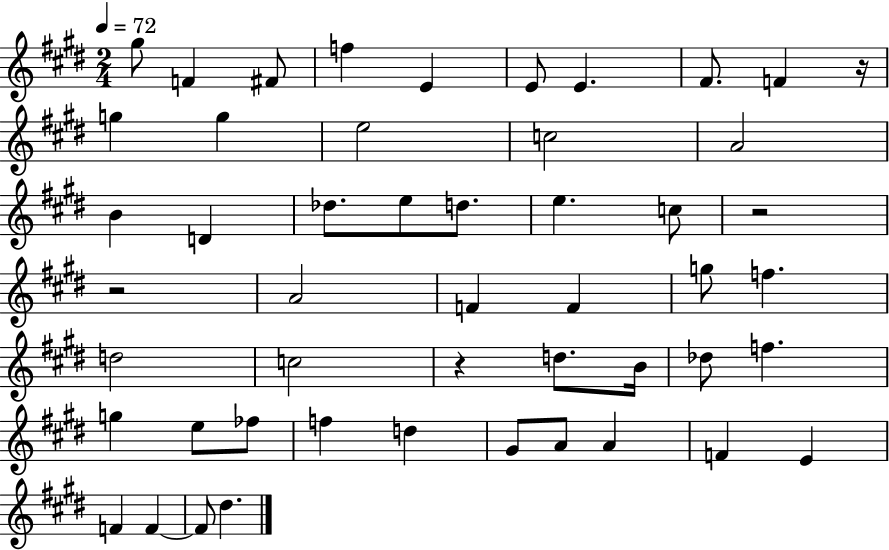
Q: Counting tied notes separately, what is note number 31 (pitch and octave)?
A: Db5